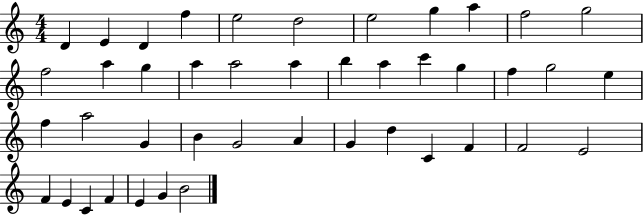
{
  \clef treble
  \numericTimeSignature
  \time 4/4
  \key c \major
  d'4 e'4 d'4 f''4 | e''2 d''2 | e''2 g''4 a''4 | f''2 g''2 | \break f''2 a''4 g''4 | a''4 a''2 a''4 | b''4 a''4 c'''4 g''4 | f''4 g''2 e''4 | \break f''4 a''2 g'4 | b'4 g'2 a'4 | g'4 d''4 c'4 f'4 | f'2 e'2 | \break f'4 e'4 c'4 f'4 | e'4 g'4 b'2 | \bar "|."
}